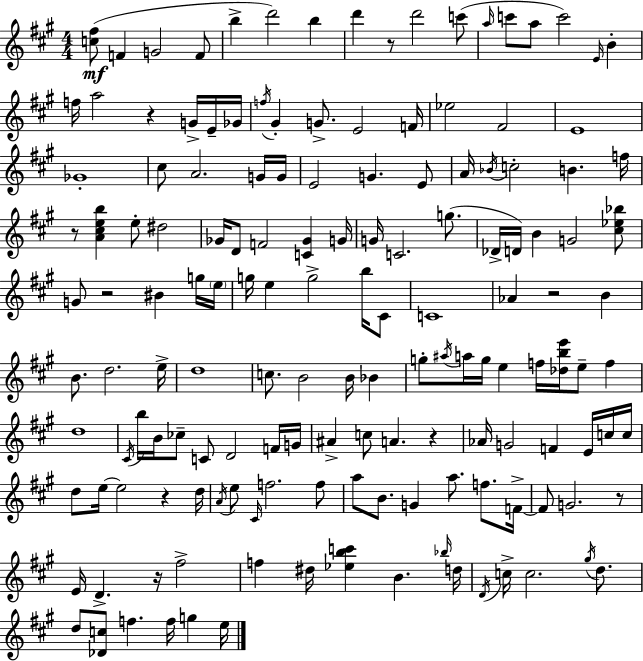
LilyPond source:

{
  \clef treble
  \numericTimeSignature
  \time 4/4
  \key a \major
  <c'' fis''>8(\mf f'4 g'2 f'8 | b''4-> d'''2) b''4 | d'''4 r8 d'''2 c'''8( | \grace { a''16 } c'''8 a''8 c'''2) \grace { e'16 } b'4-. | \break f''16 a''2 r4 g'16-> e'16-- ges'16 | \acciaccatura { f''16 } gis'4-. g'8.-> e'2 f'16 | ees''2 fis'2 | e'1 | \break ges'1-. | cis''8 a'2. g'16 g'16 | e'2 g'4. e'8 | a'16 \acciaccatura { bes'16 } c''2-. b'4. f''16 | \break r8 <a' cis'' e'' b''>4 e''8-. dis''2 | ges'16 d'8 f'2 <c' ges'>4 g'16 | g'16 c'2. g''8.( | des'16-> d'16) b'4 g'2 <cis'' ees'' bes''>8 | \break g'8 r2 bis'4 g''16 \parenthesize e''16 | g''16 e''4 g''2-> b''16 cis'8 | c'1 | aes'4 r2 b'4 | \break b'8. d''2. e''16-> | d''1 | c''8. b'2 b'16 bes'4 | g''8-. \acciaccatura { ais''16 } a''16 g''16 e''4 f''16 <des'' b'' e'''>16 e''8-- f''4 | \break d''1 | \acciaccatura { cis'16 } b''16 b'16 ces''8-- c'8 d'2 f'16 g'16 | ais'4-> c''8 a'4. r4 | aes'16 g'2 f'4 e'16 c''16 c''16 | \break d''8 e''16~ e''2 r4 d''16 | \acciaccatura { a'16 } e''8 \grace { cis'16 } f''2. f''8 | a''8 b'8. g'4 a''8. f''8. f'16->~ | f'8 g'2. r8 | \break e'16 d'4.-> r16 fis''2-> | f''4 dis''16 <ees'' b'' c'''>4 b'4. \grace { bes''16 } d''16 | \acciaccatura { d'16 } c''16-> c''2. \acciaccatura { gis''16 } d''8. | d''8 <des' c''>8 f''4. f''16 g''4 e''16 | \break \bar "|."
}